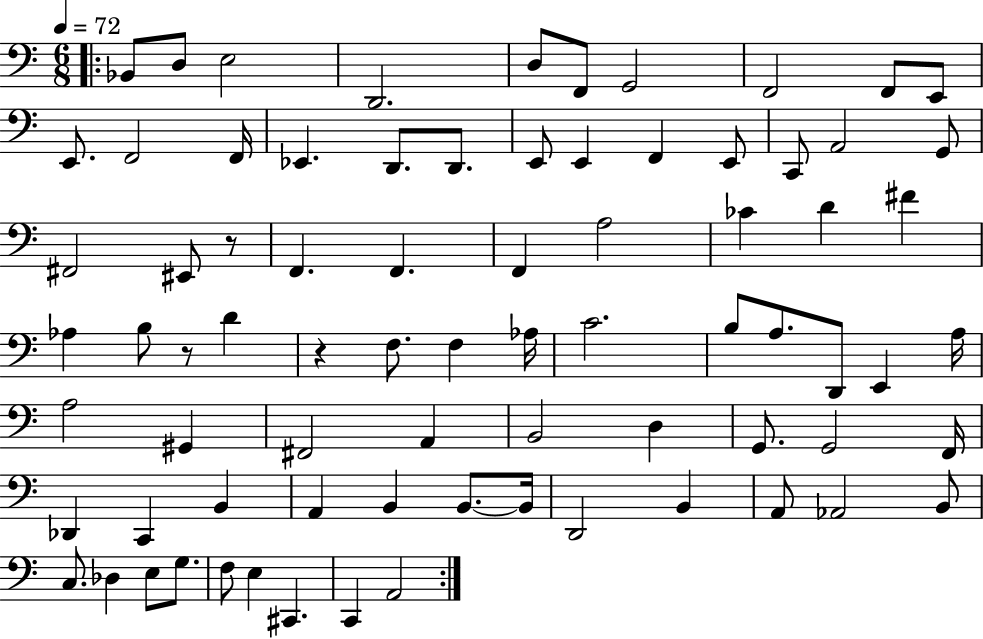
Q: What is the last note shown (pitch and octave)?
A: A2